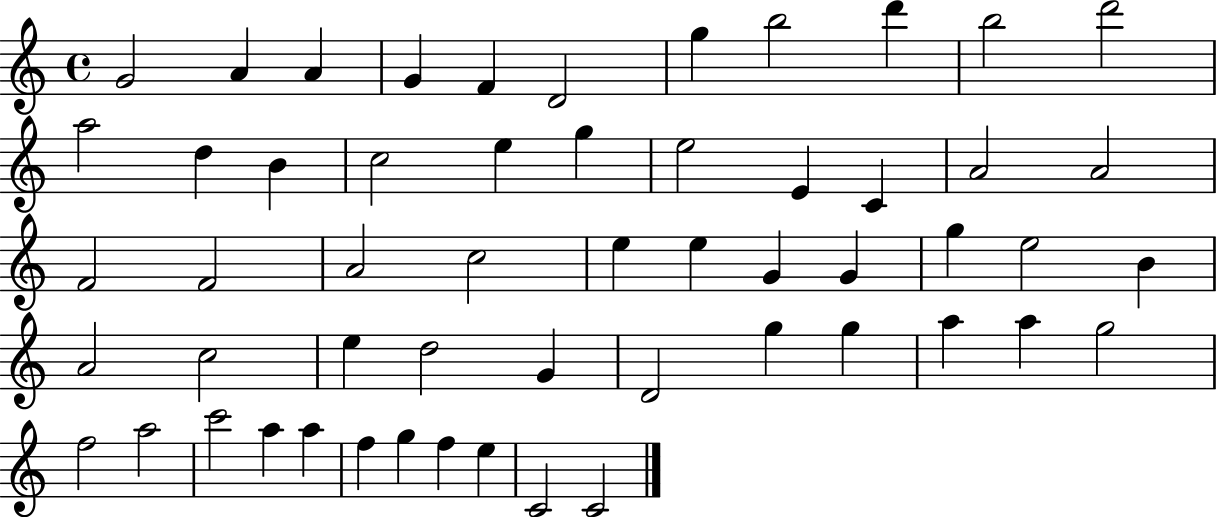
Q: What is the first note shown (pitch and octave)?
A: G4